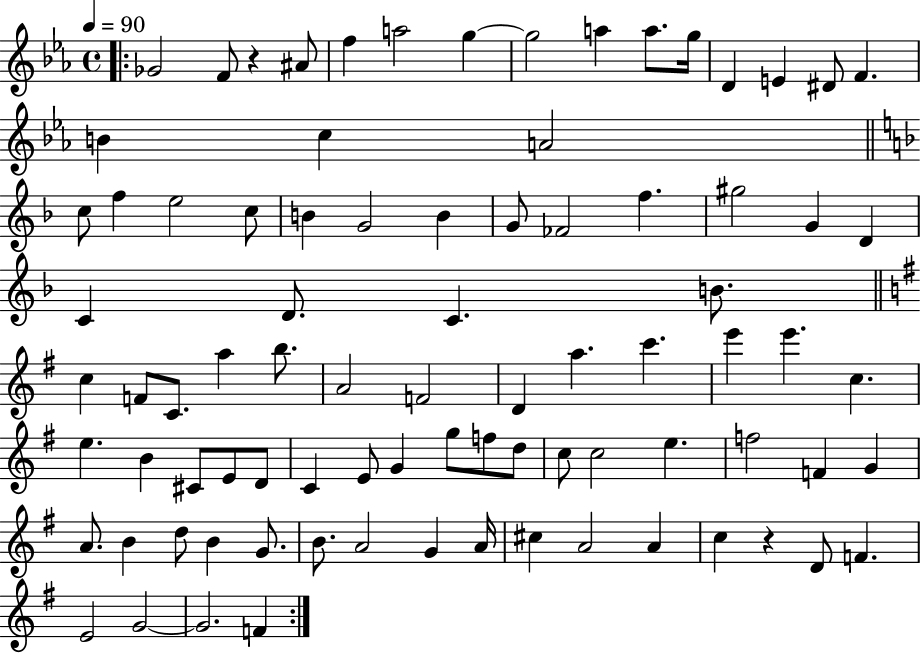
X:1
T:
M:C
L:1/8
Q:1/4=90
K:Eb
|: _G4 F z2 ^A | f2 =a4 g2- | g4 =a2 =a3/2 g/2 | D2 =E2 ^D F3 |
=B2 c2 =A4 ||
K:F
c f2 e4 c | =B2 G4 =B2 | G _F4 =f3 | ^g4 =G2 D2 |
C2 D3/2 C3 =B3/2 ||
K:G
c2 =F C3/2 a2 b3/2 | A4 =F4 | D2 a3 c'3 | e'2 e'3 c3 |
e3 B2 ^C E D | C2 E G2 g =f d | c c4 e3 | =f4 =F2 G2 |
A3/2 B2 d B2 G3/2 | B3/2 A4 G2 A/2 | ^c2 A4 A2 | c2 z2 D =F3 |
E4 G4- | G6 =F2 :|